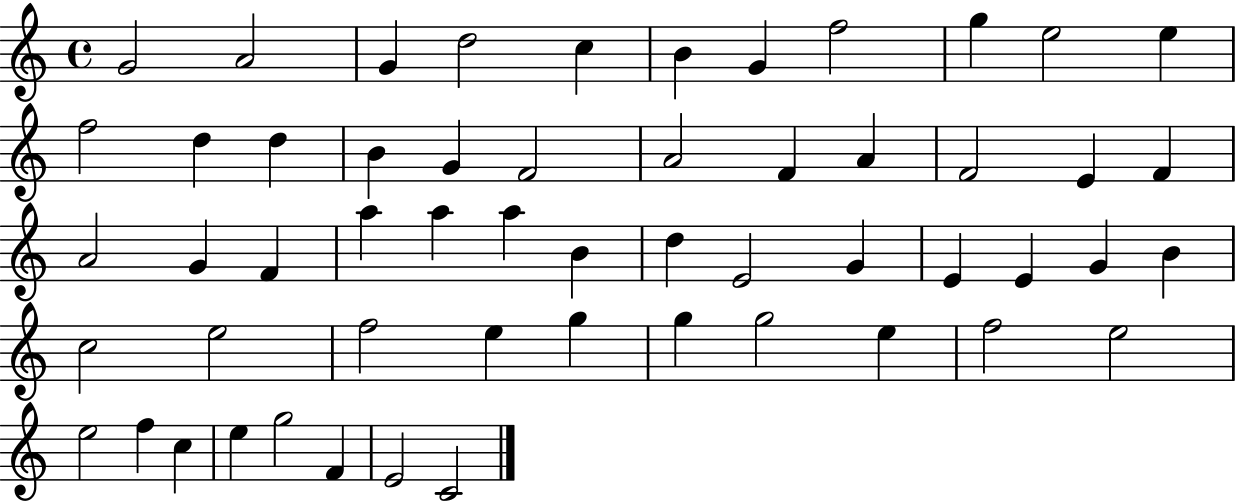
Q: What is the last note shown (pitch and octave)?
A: C4